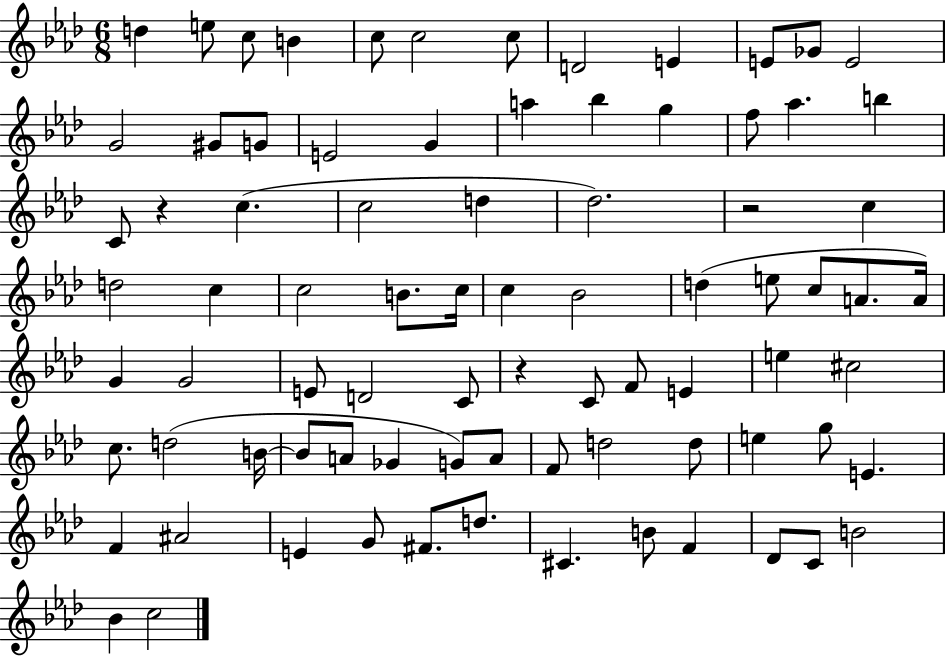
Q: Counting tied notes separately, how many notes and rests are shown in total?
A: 82